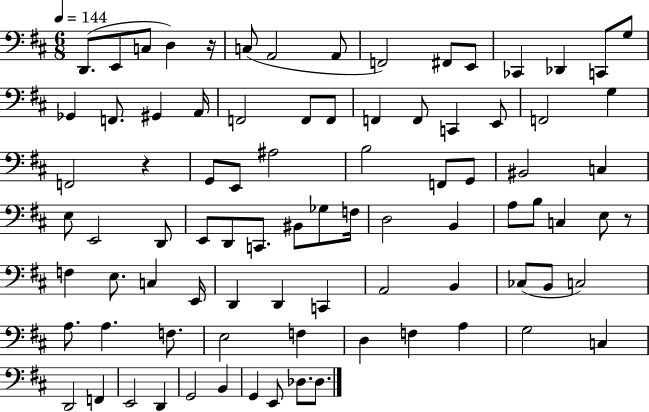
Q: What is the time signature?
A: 6/8